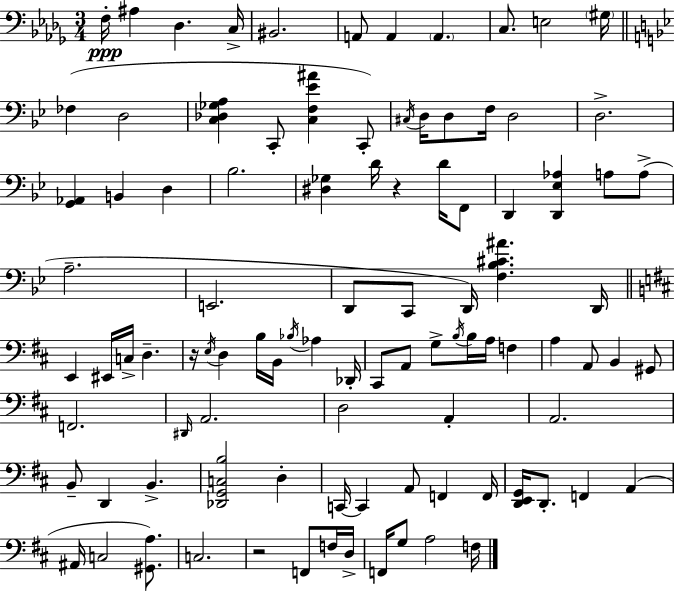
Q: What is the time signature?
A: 3/4